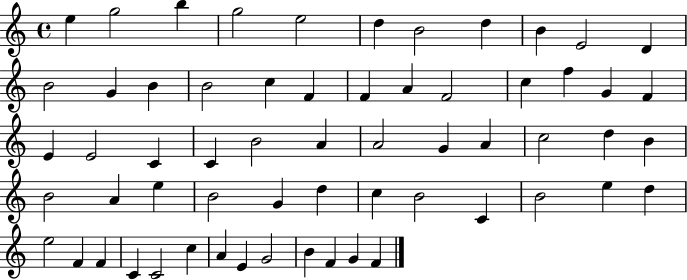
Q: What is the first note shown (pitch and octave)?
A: E5